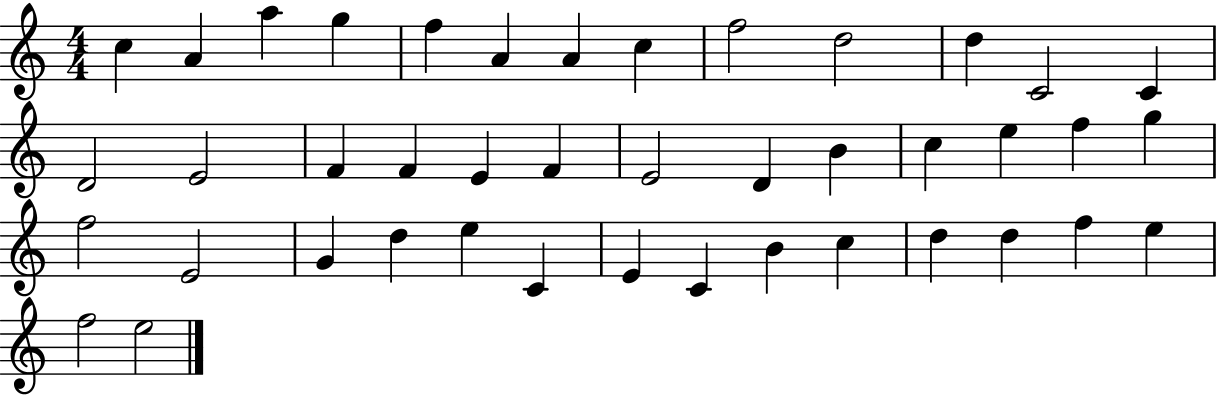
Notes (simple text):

C5/q A4/q A5/q G5/q F5/q A4/q A4/q C5/q F5/h D5/h D5/q C4/h C4/q D4/h E4/h F4/q F4/q E4/q F4/q E4/h D4/q B4/q C5/q E5/q F5/q G5/q F5/h E4/h G4/q D5/q E5/q C4/q E4/q C4/q B4/q C5/q D5/q D5/q F5/q E5/q F5/h E5/h